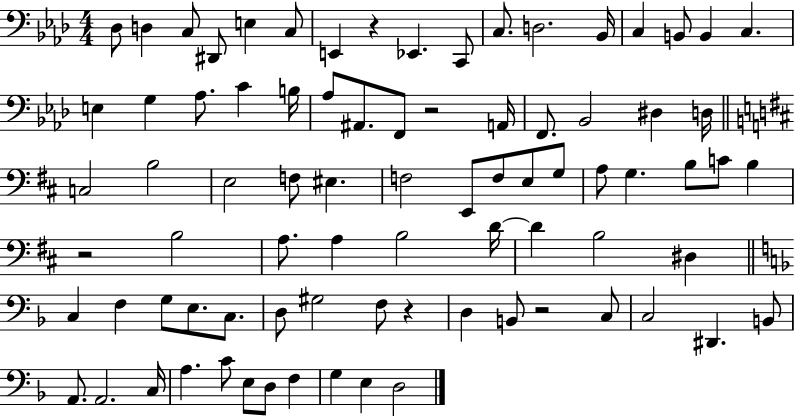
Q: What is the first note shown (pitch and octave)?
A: Db3